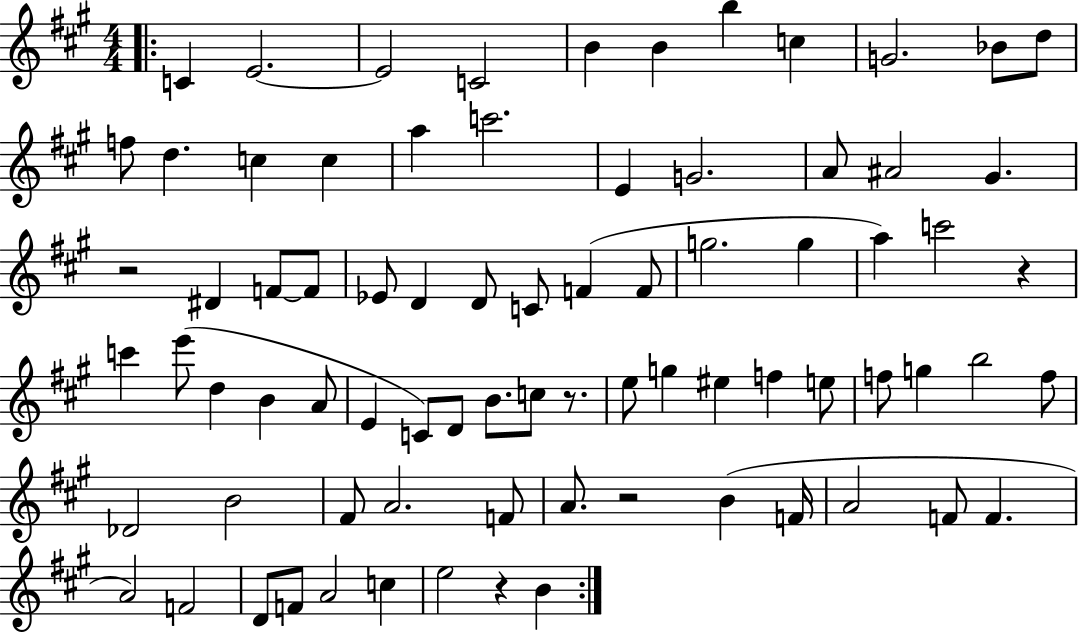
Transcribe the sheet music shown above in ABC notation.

X:1
T:
M:4/4
L:1/8
K:A
|: =C2 E6- | E4 =C4 | B2 B2 b2 =c2 | =G6 _B d |
=f d3 =c2 =c2 | a2 =c'6 | E2 =G6 | A ^A4 G3 |
z4 ^D2 =F- =F | _E D2 D =C (=F2 =F | =g6 =g2 | a2) =c'4 z2 |
=c'2 (e' d2 B2 A | E2 =C) D B3/2 =c z3/2 | e =g2 ^e2 =f2 =e | =f =g2 b4 =f |
_D4 B4 | F A6 =F | A3/2 z4 (B2 =F/2 | A4 =F =F3 |
A4) =F4 | D =F A4 =c2 | e4 z2 B2 :|